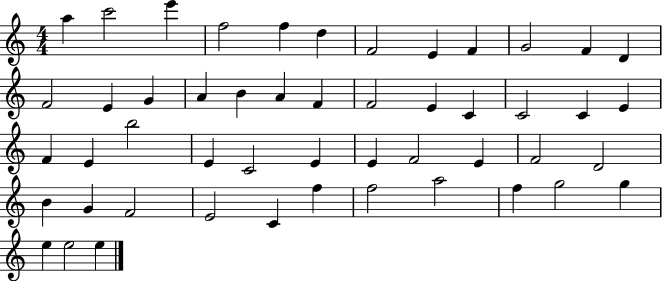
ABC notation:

X:1
T:
M:4/4
L:1/8
K:C
a2 c'4 e'2 | f4 f2 d2 | F4 E2 F2 | G4 F2 D2 |
F4 E2 G2 | A2 B2 A2 F2 | F4 E2 C2 | C4 C2 E2 |
F2 E2 b4 | E2 C4 E2 | E2 F4 E2 | F4 D4 |
B2 G2 F4 | E4 C2 f2 | f4 a4 | f2 g4 g2 |
e2 e4 e2 |]